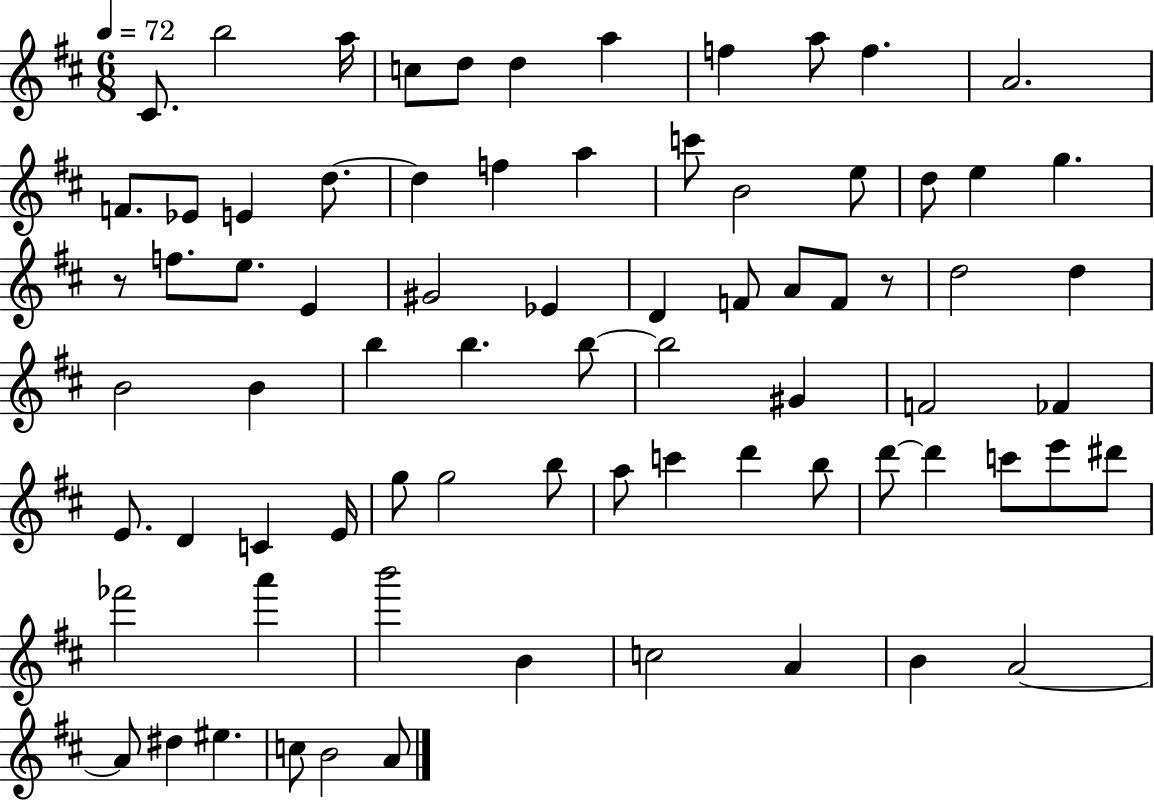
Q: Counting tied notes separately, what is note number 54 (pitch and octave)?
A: D6